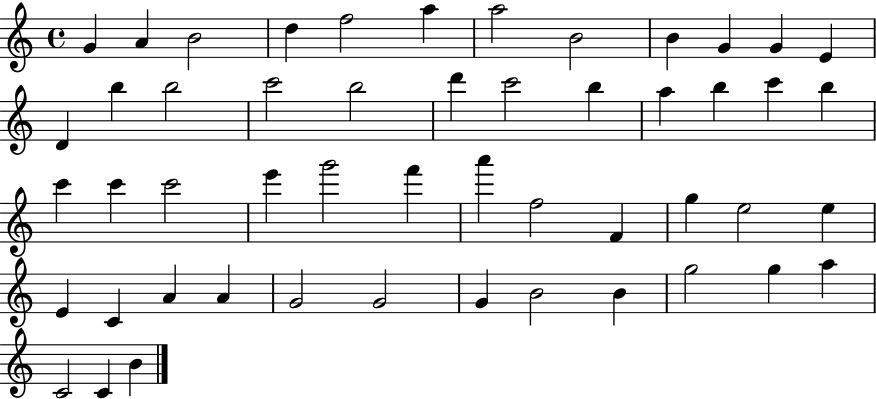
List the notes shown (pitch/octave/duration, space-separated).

G4/q A4/q B4/h D5/q F5/h A5/q A5/h B4/h B4/q G4/q G4/q E4/q D4/q B5/q B5/h C6/h B5/h D6/q C6/h B5/q A5/q B5/q C6/q B5/q C6/q C6/q C6/h E6/q G6/h F6/q A6/q F5/h F4/q G5/q E5/h E5/q E4/q C4/q A4/q A4/q G4/h G4/h G4/q B4/h B4/q G5/h G5/q A5/q C4/h C4/q B4/q